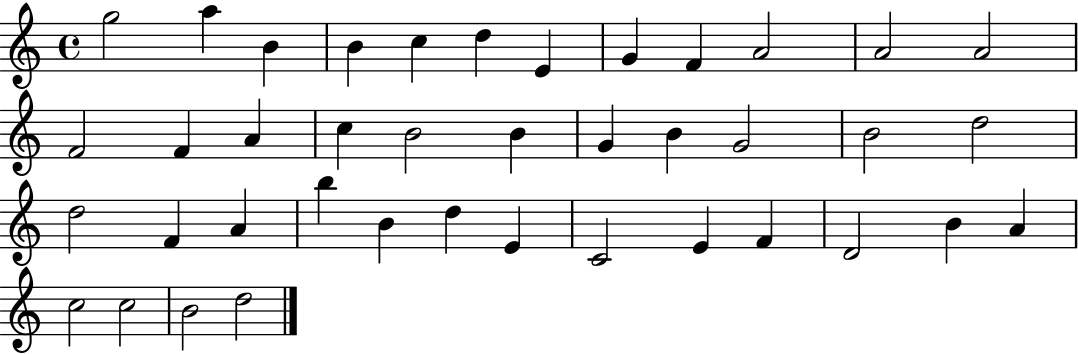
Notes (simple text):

G5/h A5/q B4/q B4/q C5/q D5/q E4/q G4/q F4/q A4/h A4/h A4/h F4/h F4/q A4/q C5/q B4/h B4/q G4/q B4/q G4/h B4/h D5/h D5/h F4/q A4/q B5/q B4/q D5/q E4/q C4/h E4/q F4/q D4/h B4/q A4/q C5/h C5/h B4/h D5/h